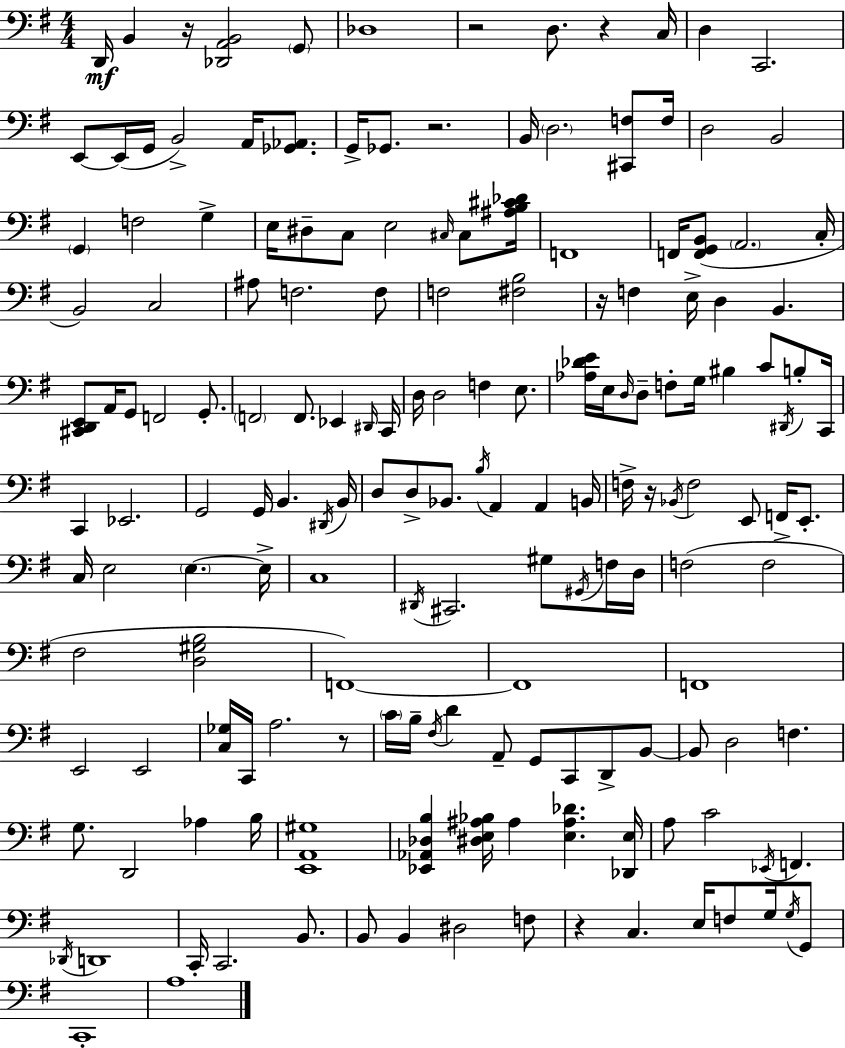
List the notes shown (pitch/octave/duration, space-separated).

D2/s B2/q R/s [Db2,A2,B2]/h G2/e Db3/w R/h D3/e. R/q C3/s D3/q C2/h. E2/e E2/s G2/s B2/h A2/s [Gb2,Ab2]/e. G2/s Gb2/e. R/h. B2/s D3/h. [C#2,F3]/e F3/s D3/h B2/h G2/q F3/h G3/q E3/s D#3/e C3/e E3/h {C#3/s} C#3/e [A#3,B3,C#4,Db4]/s F2/w F2/s [F2,G2,B2]/e A2/h. C3/s B2/h C3/h A#3/e F3/h. F3/e F3/h [F#3,B3]/h R/s F3/q E3/s D3/q B2/q. [C#2,D2,E2]/e A2/s G2/e F2/h G2/e. F2/h F2/e. Eb2/q {D#2/s} C2/s D3/s D3/h F3/q E3/e. [Ab3,Db4,E4]/s E3/s {D3/s} D3/e F3/e G3/s B#3/q C4/e {D#2/s} B3/e C2/s C2/q Eb2/h. G2/h G2/s B2/q. {D#2/s} B2/s D3/e D3/e Bb2/e. {B3/s} A2/q A2/q B2/s F3/s R/s {Bb2/s} F3/h E2/e F2/s E2/e. C3/s E3/h E3/q. E3/s C3/w {D#2/s} C#2/h. G#3/e {G#2/s} F3/s D3/s F3/h F3/h F#3/h [D3,G#3,B3]/h F2/w F2/w F2/w E2/h E2/h [C3,Gb3]/s C2/s A3/h. R/e C4/s B3/s {F#3/s} D4/q A2/e G2/e C2/e D2/e B2/e B2/e D3/h F3/q. G3/e. D2/h Ab3/q B3/s [E2,A2,G#3]/w [Eb2,Ab2,Db3,B3]/q [D#3,E3,A#3,Bb3]/s A#3/q [E3,A#3,Db4]/q. [Db2,E3]/s A3/e C4/h {Eb2/s} F2/q. {Db2/s} D2/w C2/s C2/h. B2/e. B2/e B2/q D#3/h F3/e R/q C3/q. E3/s F3/e G3/s {G3/s} G2/e C2/w A3/w